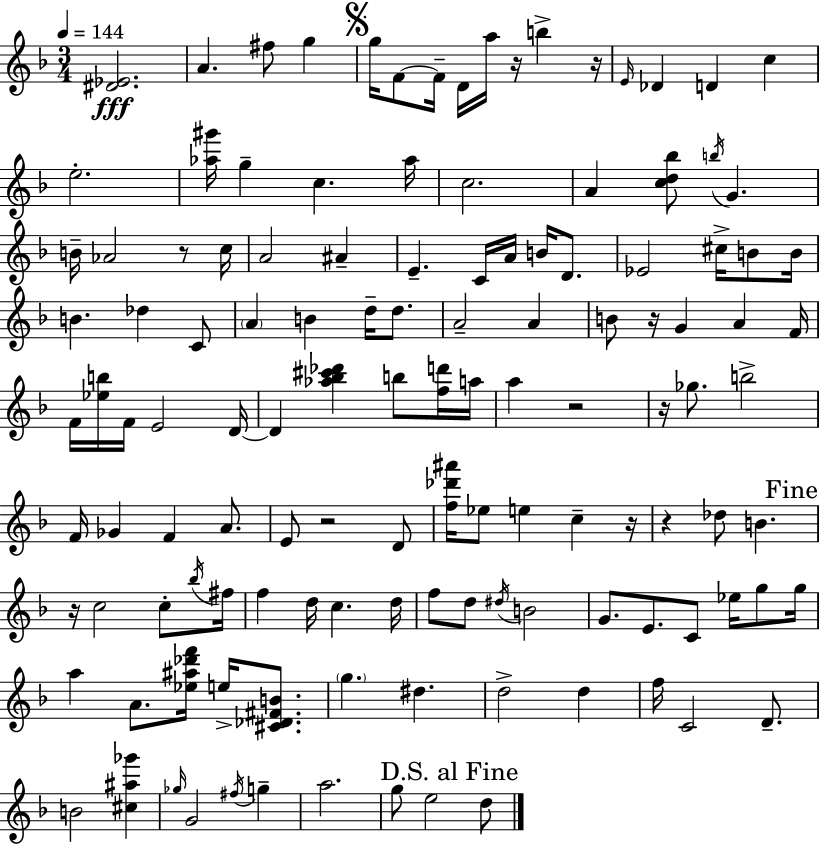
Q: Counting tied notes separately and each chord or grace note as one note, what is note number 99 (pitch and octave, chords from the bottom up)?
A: [C#4,Db4,F#4,B4]